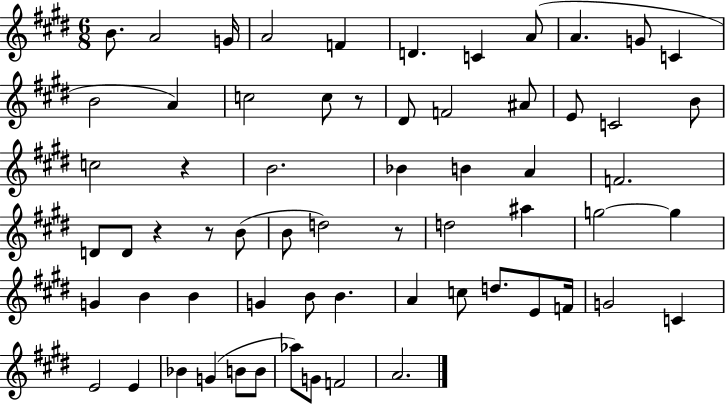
{
  \clef treble
  \numericTimeSignature
  \time 6/8
  \key e \major
  b'8. a'2 g'16 | a'2 f'4 | d'4. c'4 a'8( | a'4. g'8 c'4 | \break b'2 a'4) | c''2 c''8 r8 | dis'8 f'2 ais'8 | e'8 c'2 b'8 | \break c''2 r4 | b'2. | bes'4 b'4 a'4 | f'2. | \break d'8 d'8 r4 r8 b'8( | b'8 d''2) r8 | d''2 ais''4 | g''2~ g''4 | \break g'4 b'4 b'4 | g'4 b'8 b'4. | a'4 c''8 d''8. e'8 f'16 | g'2 c'4 | \break e'2 e'4 | bes'4 g'4( b'8 b'8 | aes''8) g'8 f'2 | a'2. | \break \bar "|."
}